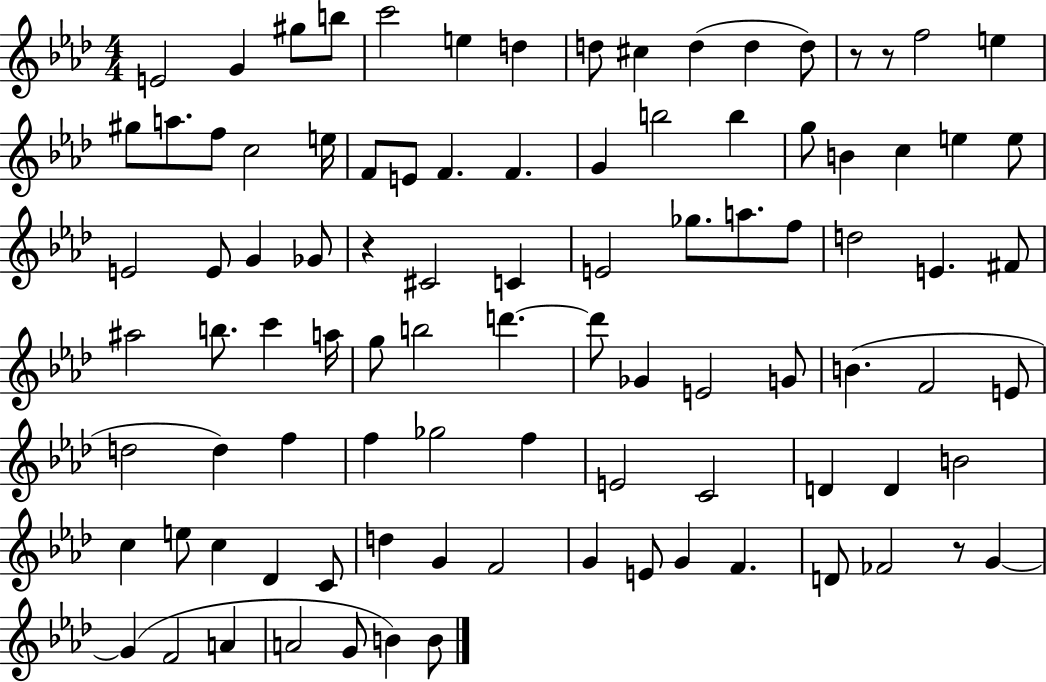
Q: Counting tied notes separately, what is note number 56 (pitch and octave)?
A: B4